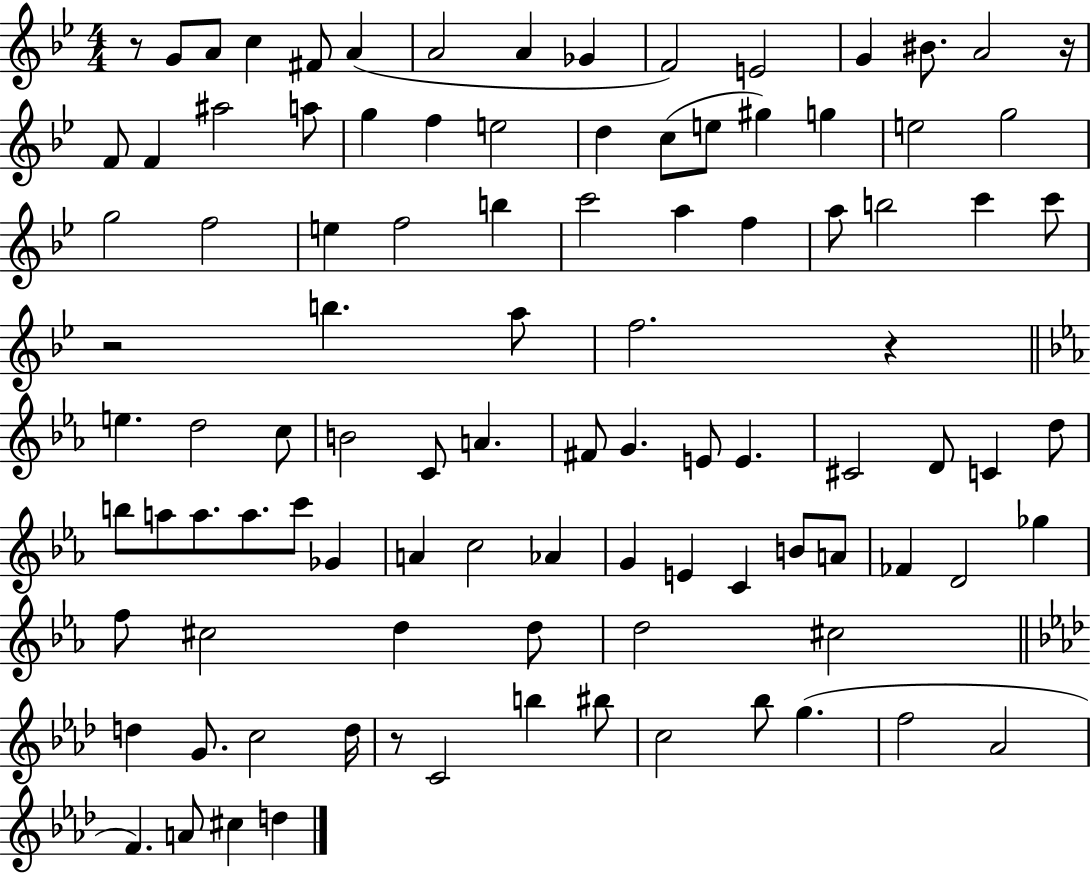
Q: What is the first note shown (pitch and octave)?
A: G4